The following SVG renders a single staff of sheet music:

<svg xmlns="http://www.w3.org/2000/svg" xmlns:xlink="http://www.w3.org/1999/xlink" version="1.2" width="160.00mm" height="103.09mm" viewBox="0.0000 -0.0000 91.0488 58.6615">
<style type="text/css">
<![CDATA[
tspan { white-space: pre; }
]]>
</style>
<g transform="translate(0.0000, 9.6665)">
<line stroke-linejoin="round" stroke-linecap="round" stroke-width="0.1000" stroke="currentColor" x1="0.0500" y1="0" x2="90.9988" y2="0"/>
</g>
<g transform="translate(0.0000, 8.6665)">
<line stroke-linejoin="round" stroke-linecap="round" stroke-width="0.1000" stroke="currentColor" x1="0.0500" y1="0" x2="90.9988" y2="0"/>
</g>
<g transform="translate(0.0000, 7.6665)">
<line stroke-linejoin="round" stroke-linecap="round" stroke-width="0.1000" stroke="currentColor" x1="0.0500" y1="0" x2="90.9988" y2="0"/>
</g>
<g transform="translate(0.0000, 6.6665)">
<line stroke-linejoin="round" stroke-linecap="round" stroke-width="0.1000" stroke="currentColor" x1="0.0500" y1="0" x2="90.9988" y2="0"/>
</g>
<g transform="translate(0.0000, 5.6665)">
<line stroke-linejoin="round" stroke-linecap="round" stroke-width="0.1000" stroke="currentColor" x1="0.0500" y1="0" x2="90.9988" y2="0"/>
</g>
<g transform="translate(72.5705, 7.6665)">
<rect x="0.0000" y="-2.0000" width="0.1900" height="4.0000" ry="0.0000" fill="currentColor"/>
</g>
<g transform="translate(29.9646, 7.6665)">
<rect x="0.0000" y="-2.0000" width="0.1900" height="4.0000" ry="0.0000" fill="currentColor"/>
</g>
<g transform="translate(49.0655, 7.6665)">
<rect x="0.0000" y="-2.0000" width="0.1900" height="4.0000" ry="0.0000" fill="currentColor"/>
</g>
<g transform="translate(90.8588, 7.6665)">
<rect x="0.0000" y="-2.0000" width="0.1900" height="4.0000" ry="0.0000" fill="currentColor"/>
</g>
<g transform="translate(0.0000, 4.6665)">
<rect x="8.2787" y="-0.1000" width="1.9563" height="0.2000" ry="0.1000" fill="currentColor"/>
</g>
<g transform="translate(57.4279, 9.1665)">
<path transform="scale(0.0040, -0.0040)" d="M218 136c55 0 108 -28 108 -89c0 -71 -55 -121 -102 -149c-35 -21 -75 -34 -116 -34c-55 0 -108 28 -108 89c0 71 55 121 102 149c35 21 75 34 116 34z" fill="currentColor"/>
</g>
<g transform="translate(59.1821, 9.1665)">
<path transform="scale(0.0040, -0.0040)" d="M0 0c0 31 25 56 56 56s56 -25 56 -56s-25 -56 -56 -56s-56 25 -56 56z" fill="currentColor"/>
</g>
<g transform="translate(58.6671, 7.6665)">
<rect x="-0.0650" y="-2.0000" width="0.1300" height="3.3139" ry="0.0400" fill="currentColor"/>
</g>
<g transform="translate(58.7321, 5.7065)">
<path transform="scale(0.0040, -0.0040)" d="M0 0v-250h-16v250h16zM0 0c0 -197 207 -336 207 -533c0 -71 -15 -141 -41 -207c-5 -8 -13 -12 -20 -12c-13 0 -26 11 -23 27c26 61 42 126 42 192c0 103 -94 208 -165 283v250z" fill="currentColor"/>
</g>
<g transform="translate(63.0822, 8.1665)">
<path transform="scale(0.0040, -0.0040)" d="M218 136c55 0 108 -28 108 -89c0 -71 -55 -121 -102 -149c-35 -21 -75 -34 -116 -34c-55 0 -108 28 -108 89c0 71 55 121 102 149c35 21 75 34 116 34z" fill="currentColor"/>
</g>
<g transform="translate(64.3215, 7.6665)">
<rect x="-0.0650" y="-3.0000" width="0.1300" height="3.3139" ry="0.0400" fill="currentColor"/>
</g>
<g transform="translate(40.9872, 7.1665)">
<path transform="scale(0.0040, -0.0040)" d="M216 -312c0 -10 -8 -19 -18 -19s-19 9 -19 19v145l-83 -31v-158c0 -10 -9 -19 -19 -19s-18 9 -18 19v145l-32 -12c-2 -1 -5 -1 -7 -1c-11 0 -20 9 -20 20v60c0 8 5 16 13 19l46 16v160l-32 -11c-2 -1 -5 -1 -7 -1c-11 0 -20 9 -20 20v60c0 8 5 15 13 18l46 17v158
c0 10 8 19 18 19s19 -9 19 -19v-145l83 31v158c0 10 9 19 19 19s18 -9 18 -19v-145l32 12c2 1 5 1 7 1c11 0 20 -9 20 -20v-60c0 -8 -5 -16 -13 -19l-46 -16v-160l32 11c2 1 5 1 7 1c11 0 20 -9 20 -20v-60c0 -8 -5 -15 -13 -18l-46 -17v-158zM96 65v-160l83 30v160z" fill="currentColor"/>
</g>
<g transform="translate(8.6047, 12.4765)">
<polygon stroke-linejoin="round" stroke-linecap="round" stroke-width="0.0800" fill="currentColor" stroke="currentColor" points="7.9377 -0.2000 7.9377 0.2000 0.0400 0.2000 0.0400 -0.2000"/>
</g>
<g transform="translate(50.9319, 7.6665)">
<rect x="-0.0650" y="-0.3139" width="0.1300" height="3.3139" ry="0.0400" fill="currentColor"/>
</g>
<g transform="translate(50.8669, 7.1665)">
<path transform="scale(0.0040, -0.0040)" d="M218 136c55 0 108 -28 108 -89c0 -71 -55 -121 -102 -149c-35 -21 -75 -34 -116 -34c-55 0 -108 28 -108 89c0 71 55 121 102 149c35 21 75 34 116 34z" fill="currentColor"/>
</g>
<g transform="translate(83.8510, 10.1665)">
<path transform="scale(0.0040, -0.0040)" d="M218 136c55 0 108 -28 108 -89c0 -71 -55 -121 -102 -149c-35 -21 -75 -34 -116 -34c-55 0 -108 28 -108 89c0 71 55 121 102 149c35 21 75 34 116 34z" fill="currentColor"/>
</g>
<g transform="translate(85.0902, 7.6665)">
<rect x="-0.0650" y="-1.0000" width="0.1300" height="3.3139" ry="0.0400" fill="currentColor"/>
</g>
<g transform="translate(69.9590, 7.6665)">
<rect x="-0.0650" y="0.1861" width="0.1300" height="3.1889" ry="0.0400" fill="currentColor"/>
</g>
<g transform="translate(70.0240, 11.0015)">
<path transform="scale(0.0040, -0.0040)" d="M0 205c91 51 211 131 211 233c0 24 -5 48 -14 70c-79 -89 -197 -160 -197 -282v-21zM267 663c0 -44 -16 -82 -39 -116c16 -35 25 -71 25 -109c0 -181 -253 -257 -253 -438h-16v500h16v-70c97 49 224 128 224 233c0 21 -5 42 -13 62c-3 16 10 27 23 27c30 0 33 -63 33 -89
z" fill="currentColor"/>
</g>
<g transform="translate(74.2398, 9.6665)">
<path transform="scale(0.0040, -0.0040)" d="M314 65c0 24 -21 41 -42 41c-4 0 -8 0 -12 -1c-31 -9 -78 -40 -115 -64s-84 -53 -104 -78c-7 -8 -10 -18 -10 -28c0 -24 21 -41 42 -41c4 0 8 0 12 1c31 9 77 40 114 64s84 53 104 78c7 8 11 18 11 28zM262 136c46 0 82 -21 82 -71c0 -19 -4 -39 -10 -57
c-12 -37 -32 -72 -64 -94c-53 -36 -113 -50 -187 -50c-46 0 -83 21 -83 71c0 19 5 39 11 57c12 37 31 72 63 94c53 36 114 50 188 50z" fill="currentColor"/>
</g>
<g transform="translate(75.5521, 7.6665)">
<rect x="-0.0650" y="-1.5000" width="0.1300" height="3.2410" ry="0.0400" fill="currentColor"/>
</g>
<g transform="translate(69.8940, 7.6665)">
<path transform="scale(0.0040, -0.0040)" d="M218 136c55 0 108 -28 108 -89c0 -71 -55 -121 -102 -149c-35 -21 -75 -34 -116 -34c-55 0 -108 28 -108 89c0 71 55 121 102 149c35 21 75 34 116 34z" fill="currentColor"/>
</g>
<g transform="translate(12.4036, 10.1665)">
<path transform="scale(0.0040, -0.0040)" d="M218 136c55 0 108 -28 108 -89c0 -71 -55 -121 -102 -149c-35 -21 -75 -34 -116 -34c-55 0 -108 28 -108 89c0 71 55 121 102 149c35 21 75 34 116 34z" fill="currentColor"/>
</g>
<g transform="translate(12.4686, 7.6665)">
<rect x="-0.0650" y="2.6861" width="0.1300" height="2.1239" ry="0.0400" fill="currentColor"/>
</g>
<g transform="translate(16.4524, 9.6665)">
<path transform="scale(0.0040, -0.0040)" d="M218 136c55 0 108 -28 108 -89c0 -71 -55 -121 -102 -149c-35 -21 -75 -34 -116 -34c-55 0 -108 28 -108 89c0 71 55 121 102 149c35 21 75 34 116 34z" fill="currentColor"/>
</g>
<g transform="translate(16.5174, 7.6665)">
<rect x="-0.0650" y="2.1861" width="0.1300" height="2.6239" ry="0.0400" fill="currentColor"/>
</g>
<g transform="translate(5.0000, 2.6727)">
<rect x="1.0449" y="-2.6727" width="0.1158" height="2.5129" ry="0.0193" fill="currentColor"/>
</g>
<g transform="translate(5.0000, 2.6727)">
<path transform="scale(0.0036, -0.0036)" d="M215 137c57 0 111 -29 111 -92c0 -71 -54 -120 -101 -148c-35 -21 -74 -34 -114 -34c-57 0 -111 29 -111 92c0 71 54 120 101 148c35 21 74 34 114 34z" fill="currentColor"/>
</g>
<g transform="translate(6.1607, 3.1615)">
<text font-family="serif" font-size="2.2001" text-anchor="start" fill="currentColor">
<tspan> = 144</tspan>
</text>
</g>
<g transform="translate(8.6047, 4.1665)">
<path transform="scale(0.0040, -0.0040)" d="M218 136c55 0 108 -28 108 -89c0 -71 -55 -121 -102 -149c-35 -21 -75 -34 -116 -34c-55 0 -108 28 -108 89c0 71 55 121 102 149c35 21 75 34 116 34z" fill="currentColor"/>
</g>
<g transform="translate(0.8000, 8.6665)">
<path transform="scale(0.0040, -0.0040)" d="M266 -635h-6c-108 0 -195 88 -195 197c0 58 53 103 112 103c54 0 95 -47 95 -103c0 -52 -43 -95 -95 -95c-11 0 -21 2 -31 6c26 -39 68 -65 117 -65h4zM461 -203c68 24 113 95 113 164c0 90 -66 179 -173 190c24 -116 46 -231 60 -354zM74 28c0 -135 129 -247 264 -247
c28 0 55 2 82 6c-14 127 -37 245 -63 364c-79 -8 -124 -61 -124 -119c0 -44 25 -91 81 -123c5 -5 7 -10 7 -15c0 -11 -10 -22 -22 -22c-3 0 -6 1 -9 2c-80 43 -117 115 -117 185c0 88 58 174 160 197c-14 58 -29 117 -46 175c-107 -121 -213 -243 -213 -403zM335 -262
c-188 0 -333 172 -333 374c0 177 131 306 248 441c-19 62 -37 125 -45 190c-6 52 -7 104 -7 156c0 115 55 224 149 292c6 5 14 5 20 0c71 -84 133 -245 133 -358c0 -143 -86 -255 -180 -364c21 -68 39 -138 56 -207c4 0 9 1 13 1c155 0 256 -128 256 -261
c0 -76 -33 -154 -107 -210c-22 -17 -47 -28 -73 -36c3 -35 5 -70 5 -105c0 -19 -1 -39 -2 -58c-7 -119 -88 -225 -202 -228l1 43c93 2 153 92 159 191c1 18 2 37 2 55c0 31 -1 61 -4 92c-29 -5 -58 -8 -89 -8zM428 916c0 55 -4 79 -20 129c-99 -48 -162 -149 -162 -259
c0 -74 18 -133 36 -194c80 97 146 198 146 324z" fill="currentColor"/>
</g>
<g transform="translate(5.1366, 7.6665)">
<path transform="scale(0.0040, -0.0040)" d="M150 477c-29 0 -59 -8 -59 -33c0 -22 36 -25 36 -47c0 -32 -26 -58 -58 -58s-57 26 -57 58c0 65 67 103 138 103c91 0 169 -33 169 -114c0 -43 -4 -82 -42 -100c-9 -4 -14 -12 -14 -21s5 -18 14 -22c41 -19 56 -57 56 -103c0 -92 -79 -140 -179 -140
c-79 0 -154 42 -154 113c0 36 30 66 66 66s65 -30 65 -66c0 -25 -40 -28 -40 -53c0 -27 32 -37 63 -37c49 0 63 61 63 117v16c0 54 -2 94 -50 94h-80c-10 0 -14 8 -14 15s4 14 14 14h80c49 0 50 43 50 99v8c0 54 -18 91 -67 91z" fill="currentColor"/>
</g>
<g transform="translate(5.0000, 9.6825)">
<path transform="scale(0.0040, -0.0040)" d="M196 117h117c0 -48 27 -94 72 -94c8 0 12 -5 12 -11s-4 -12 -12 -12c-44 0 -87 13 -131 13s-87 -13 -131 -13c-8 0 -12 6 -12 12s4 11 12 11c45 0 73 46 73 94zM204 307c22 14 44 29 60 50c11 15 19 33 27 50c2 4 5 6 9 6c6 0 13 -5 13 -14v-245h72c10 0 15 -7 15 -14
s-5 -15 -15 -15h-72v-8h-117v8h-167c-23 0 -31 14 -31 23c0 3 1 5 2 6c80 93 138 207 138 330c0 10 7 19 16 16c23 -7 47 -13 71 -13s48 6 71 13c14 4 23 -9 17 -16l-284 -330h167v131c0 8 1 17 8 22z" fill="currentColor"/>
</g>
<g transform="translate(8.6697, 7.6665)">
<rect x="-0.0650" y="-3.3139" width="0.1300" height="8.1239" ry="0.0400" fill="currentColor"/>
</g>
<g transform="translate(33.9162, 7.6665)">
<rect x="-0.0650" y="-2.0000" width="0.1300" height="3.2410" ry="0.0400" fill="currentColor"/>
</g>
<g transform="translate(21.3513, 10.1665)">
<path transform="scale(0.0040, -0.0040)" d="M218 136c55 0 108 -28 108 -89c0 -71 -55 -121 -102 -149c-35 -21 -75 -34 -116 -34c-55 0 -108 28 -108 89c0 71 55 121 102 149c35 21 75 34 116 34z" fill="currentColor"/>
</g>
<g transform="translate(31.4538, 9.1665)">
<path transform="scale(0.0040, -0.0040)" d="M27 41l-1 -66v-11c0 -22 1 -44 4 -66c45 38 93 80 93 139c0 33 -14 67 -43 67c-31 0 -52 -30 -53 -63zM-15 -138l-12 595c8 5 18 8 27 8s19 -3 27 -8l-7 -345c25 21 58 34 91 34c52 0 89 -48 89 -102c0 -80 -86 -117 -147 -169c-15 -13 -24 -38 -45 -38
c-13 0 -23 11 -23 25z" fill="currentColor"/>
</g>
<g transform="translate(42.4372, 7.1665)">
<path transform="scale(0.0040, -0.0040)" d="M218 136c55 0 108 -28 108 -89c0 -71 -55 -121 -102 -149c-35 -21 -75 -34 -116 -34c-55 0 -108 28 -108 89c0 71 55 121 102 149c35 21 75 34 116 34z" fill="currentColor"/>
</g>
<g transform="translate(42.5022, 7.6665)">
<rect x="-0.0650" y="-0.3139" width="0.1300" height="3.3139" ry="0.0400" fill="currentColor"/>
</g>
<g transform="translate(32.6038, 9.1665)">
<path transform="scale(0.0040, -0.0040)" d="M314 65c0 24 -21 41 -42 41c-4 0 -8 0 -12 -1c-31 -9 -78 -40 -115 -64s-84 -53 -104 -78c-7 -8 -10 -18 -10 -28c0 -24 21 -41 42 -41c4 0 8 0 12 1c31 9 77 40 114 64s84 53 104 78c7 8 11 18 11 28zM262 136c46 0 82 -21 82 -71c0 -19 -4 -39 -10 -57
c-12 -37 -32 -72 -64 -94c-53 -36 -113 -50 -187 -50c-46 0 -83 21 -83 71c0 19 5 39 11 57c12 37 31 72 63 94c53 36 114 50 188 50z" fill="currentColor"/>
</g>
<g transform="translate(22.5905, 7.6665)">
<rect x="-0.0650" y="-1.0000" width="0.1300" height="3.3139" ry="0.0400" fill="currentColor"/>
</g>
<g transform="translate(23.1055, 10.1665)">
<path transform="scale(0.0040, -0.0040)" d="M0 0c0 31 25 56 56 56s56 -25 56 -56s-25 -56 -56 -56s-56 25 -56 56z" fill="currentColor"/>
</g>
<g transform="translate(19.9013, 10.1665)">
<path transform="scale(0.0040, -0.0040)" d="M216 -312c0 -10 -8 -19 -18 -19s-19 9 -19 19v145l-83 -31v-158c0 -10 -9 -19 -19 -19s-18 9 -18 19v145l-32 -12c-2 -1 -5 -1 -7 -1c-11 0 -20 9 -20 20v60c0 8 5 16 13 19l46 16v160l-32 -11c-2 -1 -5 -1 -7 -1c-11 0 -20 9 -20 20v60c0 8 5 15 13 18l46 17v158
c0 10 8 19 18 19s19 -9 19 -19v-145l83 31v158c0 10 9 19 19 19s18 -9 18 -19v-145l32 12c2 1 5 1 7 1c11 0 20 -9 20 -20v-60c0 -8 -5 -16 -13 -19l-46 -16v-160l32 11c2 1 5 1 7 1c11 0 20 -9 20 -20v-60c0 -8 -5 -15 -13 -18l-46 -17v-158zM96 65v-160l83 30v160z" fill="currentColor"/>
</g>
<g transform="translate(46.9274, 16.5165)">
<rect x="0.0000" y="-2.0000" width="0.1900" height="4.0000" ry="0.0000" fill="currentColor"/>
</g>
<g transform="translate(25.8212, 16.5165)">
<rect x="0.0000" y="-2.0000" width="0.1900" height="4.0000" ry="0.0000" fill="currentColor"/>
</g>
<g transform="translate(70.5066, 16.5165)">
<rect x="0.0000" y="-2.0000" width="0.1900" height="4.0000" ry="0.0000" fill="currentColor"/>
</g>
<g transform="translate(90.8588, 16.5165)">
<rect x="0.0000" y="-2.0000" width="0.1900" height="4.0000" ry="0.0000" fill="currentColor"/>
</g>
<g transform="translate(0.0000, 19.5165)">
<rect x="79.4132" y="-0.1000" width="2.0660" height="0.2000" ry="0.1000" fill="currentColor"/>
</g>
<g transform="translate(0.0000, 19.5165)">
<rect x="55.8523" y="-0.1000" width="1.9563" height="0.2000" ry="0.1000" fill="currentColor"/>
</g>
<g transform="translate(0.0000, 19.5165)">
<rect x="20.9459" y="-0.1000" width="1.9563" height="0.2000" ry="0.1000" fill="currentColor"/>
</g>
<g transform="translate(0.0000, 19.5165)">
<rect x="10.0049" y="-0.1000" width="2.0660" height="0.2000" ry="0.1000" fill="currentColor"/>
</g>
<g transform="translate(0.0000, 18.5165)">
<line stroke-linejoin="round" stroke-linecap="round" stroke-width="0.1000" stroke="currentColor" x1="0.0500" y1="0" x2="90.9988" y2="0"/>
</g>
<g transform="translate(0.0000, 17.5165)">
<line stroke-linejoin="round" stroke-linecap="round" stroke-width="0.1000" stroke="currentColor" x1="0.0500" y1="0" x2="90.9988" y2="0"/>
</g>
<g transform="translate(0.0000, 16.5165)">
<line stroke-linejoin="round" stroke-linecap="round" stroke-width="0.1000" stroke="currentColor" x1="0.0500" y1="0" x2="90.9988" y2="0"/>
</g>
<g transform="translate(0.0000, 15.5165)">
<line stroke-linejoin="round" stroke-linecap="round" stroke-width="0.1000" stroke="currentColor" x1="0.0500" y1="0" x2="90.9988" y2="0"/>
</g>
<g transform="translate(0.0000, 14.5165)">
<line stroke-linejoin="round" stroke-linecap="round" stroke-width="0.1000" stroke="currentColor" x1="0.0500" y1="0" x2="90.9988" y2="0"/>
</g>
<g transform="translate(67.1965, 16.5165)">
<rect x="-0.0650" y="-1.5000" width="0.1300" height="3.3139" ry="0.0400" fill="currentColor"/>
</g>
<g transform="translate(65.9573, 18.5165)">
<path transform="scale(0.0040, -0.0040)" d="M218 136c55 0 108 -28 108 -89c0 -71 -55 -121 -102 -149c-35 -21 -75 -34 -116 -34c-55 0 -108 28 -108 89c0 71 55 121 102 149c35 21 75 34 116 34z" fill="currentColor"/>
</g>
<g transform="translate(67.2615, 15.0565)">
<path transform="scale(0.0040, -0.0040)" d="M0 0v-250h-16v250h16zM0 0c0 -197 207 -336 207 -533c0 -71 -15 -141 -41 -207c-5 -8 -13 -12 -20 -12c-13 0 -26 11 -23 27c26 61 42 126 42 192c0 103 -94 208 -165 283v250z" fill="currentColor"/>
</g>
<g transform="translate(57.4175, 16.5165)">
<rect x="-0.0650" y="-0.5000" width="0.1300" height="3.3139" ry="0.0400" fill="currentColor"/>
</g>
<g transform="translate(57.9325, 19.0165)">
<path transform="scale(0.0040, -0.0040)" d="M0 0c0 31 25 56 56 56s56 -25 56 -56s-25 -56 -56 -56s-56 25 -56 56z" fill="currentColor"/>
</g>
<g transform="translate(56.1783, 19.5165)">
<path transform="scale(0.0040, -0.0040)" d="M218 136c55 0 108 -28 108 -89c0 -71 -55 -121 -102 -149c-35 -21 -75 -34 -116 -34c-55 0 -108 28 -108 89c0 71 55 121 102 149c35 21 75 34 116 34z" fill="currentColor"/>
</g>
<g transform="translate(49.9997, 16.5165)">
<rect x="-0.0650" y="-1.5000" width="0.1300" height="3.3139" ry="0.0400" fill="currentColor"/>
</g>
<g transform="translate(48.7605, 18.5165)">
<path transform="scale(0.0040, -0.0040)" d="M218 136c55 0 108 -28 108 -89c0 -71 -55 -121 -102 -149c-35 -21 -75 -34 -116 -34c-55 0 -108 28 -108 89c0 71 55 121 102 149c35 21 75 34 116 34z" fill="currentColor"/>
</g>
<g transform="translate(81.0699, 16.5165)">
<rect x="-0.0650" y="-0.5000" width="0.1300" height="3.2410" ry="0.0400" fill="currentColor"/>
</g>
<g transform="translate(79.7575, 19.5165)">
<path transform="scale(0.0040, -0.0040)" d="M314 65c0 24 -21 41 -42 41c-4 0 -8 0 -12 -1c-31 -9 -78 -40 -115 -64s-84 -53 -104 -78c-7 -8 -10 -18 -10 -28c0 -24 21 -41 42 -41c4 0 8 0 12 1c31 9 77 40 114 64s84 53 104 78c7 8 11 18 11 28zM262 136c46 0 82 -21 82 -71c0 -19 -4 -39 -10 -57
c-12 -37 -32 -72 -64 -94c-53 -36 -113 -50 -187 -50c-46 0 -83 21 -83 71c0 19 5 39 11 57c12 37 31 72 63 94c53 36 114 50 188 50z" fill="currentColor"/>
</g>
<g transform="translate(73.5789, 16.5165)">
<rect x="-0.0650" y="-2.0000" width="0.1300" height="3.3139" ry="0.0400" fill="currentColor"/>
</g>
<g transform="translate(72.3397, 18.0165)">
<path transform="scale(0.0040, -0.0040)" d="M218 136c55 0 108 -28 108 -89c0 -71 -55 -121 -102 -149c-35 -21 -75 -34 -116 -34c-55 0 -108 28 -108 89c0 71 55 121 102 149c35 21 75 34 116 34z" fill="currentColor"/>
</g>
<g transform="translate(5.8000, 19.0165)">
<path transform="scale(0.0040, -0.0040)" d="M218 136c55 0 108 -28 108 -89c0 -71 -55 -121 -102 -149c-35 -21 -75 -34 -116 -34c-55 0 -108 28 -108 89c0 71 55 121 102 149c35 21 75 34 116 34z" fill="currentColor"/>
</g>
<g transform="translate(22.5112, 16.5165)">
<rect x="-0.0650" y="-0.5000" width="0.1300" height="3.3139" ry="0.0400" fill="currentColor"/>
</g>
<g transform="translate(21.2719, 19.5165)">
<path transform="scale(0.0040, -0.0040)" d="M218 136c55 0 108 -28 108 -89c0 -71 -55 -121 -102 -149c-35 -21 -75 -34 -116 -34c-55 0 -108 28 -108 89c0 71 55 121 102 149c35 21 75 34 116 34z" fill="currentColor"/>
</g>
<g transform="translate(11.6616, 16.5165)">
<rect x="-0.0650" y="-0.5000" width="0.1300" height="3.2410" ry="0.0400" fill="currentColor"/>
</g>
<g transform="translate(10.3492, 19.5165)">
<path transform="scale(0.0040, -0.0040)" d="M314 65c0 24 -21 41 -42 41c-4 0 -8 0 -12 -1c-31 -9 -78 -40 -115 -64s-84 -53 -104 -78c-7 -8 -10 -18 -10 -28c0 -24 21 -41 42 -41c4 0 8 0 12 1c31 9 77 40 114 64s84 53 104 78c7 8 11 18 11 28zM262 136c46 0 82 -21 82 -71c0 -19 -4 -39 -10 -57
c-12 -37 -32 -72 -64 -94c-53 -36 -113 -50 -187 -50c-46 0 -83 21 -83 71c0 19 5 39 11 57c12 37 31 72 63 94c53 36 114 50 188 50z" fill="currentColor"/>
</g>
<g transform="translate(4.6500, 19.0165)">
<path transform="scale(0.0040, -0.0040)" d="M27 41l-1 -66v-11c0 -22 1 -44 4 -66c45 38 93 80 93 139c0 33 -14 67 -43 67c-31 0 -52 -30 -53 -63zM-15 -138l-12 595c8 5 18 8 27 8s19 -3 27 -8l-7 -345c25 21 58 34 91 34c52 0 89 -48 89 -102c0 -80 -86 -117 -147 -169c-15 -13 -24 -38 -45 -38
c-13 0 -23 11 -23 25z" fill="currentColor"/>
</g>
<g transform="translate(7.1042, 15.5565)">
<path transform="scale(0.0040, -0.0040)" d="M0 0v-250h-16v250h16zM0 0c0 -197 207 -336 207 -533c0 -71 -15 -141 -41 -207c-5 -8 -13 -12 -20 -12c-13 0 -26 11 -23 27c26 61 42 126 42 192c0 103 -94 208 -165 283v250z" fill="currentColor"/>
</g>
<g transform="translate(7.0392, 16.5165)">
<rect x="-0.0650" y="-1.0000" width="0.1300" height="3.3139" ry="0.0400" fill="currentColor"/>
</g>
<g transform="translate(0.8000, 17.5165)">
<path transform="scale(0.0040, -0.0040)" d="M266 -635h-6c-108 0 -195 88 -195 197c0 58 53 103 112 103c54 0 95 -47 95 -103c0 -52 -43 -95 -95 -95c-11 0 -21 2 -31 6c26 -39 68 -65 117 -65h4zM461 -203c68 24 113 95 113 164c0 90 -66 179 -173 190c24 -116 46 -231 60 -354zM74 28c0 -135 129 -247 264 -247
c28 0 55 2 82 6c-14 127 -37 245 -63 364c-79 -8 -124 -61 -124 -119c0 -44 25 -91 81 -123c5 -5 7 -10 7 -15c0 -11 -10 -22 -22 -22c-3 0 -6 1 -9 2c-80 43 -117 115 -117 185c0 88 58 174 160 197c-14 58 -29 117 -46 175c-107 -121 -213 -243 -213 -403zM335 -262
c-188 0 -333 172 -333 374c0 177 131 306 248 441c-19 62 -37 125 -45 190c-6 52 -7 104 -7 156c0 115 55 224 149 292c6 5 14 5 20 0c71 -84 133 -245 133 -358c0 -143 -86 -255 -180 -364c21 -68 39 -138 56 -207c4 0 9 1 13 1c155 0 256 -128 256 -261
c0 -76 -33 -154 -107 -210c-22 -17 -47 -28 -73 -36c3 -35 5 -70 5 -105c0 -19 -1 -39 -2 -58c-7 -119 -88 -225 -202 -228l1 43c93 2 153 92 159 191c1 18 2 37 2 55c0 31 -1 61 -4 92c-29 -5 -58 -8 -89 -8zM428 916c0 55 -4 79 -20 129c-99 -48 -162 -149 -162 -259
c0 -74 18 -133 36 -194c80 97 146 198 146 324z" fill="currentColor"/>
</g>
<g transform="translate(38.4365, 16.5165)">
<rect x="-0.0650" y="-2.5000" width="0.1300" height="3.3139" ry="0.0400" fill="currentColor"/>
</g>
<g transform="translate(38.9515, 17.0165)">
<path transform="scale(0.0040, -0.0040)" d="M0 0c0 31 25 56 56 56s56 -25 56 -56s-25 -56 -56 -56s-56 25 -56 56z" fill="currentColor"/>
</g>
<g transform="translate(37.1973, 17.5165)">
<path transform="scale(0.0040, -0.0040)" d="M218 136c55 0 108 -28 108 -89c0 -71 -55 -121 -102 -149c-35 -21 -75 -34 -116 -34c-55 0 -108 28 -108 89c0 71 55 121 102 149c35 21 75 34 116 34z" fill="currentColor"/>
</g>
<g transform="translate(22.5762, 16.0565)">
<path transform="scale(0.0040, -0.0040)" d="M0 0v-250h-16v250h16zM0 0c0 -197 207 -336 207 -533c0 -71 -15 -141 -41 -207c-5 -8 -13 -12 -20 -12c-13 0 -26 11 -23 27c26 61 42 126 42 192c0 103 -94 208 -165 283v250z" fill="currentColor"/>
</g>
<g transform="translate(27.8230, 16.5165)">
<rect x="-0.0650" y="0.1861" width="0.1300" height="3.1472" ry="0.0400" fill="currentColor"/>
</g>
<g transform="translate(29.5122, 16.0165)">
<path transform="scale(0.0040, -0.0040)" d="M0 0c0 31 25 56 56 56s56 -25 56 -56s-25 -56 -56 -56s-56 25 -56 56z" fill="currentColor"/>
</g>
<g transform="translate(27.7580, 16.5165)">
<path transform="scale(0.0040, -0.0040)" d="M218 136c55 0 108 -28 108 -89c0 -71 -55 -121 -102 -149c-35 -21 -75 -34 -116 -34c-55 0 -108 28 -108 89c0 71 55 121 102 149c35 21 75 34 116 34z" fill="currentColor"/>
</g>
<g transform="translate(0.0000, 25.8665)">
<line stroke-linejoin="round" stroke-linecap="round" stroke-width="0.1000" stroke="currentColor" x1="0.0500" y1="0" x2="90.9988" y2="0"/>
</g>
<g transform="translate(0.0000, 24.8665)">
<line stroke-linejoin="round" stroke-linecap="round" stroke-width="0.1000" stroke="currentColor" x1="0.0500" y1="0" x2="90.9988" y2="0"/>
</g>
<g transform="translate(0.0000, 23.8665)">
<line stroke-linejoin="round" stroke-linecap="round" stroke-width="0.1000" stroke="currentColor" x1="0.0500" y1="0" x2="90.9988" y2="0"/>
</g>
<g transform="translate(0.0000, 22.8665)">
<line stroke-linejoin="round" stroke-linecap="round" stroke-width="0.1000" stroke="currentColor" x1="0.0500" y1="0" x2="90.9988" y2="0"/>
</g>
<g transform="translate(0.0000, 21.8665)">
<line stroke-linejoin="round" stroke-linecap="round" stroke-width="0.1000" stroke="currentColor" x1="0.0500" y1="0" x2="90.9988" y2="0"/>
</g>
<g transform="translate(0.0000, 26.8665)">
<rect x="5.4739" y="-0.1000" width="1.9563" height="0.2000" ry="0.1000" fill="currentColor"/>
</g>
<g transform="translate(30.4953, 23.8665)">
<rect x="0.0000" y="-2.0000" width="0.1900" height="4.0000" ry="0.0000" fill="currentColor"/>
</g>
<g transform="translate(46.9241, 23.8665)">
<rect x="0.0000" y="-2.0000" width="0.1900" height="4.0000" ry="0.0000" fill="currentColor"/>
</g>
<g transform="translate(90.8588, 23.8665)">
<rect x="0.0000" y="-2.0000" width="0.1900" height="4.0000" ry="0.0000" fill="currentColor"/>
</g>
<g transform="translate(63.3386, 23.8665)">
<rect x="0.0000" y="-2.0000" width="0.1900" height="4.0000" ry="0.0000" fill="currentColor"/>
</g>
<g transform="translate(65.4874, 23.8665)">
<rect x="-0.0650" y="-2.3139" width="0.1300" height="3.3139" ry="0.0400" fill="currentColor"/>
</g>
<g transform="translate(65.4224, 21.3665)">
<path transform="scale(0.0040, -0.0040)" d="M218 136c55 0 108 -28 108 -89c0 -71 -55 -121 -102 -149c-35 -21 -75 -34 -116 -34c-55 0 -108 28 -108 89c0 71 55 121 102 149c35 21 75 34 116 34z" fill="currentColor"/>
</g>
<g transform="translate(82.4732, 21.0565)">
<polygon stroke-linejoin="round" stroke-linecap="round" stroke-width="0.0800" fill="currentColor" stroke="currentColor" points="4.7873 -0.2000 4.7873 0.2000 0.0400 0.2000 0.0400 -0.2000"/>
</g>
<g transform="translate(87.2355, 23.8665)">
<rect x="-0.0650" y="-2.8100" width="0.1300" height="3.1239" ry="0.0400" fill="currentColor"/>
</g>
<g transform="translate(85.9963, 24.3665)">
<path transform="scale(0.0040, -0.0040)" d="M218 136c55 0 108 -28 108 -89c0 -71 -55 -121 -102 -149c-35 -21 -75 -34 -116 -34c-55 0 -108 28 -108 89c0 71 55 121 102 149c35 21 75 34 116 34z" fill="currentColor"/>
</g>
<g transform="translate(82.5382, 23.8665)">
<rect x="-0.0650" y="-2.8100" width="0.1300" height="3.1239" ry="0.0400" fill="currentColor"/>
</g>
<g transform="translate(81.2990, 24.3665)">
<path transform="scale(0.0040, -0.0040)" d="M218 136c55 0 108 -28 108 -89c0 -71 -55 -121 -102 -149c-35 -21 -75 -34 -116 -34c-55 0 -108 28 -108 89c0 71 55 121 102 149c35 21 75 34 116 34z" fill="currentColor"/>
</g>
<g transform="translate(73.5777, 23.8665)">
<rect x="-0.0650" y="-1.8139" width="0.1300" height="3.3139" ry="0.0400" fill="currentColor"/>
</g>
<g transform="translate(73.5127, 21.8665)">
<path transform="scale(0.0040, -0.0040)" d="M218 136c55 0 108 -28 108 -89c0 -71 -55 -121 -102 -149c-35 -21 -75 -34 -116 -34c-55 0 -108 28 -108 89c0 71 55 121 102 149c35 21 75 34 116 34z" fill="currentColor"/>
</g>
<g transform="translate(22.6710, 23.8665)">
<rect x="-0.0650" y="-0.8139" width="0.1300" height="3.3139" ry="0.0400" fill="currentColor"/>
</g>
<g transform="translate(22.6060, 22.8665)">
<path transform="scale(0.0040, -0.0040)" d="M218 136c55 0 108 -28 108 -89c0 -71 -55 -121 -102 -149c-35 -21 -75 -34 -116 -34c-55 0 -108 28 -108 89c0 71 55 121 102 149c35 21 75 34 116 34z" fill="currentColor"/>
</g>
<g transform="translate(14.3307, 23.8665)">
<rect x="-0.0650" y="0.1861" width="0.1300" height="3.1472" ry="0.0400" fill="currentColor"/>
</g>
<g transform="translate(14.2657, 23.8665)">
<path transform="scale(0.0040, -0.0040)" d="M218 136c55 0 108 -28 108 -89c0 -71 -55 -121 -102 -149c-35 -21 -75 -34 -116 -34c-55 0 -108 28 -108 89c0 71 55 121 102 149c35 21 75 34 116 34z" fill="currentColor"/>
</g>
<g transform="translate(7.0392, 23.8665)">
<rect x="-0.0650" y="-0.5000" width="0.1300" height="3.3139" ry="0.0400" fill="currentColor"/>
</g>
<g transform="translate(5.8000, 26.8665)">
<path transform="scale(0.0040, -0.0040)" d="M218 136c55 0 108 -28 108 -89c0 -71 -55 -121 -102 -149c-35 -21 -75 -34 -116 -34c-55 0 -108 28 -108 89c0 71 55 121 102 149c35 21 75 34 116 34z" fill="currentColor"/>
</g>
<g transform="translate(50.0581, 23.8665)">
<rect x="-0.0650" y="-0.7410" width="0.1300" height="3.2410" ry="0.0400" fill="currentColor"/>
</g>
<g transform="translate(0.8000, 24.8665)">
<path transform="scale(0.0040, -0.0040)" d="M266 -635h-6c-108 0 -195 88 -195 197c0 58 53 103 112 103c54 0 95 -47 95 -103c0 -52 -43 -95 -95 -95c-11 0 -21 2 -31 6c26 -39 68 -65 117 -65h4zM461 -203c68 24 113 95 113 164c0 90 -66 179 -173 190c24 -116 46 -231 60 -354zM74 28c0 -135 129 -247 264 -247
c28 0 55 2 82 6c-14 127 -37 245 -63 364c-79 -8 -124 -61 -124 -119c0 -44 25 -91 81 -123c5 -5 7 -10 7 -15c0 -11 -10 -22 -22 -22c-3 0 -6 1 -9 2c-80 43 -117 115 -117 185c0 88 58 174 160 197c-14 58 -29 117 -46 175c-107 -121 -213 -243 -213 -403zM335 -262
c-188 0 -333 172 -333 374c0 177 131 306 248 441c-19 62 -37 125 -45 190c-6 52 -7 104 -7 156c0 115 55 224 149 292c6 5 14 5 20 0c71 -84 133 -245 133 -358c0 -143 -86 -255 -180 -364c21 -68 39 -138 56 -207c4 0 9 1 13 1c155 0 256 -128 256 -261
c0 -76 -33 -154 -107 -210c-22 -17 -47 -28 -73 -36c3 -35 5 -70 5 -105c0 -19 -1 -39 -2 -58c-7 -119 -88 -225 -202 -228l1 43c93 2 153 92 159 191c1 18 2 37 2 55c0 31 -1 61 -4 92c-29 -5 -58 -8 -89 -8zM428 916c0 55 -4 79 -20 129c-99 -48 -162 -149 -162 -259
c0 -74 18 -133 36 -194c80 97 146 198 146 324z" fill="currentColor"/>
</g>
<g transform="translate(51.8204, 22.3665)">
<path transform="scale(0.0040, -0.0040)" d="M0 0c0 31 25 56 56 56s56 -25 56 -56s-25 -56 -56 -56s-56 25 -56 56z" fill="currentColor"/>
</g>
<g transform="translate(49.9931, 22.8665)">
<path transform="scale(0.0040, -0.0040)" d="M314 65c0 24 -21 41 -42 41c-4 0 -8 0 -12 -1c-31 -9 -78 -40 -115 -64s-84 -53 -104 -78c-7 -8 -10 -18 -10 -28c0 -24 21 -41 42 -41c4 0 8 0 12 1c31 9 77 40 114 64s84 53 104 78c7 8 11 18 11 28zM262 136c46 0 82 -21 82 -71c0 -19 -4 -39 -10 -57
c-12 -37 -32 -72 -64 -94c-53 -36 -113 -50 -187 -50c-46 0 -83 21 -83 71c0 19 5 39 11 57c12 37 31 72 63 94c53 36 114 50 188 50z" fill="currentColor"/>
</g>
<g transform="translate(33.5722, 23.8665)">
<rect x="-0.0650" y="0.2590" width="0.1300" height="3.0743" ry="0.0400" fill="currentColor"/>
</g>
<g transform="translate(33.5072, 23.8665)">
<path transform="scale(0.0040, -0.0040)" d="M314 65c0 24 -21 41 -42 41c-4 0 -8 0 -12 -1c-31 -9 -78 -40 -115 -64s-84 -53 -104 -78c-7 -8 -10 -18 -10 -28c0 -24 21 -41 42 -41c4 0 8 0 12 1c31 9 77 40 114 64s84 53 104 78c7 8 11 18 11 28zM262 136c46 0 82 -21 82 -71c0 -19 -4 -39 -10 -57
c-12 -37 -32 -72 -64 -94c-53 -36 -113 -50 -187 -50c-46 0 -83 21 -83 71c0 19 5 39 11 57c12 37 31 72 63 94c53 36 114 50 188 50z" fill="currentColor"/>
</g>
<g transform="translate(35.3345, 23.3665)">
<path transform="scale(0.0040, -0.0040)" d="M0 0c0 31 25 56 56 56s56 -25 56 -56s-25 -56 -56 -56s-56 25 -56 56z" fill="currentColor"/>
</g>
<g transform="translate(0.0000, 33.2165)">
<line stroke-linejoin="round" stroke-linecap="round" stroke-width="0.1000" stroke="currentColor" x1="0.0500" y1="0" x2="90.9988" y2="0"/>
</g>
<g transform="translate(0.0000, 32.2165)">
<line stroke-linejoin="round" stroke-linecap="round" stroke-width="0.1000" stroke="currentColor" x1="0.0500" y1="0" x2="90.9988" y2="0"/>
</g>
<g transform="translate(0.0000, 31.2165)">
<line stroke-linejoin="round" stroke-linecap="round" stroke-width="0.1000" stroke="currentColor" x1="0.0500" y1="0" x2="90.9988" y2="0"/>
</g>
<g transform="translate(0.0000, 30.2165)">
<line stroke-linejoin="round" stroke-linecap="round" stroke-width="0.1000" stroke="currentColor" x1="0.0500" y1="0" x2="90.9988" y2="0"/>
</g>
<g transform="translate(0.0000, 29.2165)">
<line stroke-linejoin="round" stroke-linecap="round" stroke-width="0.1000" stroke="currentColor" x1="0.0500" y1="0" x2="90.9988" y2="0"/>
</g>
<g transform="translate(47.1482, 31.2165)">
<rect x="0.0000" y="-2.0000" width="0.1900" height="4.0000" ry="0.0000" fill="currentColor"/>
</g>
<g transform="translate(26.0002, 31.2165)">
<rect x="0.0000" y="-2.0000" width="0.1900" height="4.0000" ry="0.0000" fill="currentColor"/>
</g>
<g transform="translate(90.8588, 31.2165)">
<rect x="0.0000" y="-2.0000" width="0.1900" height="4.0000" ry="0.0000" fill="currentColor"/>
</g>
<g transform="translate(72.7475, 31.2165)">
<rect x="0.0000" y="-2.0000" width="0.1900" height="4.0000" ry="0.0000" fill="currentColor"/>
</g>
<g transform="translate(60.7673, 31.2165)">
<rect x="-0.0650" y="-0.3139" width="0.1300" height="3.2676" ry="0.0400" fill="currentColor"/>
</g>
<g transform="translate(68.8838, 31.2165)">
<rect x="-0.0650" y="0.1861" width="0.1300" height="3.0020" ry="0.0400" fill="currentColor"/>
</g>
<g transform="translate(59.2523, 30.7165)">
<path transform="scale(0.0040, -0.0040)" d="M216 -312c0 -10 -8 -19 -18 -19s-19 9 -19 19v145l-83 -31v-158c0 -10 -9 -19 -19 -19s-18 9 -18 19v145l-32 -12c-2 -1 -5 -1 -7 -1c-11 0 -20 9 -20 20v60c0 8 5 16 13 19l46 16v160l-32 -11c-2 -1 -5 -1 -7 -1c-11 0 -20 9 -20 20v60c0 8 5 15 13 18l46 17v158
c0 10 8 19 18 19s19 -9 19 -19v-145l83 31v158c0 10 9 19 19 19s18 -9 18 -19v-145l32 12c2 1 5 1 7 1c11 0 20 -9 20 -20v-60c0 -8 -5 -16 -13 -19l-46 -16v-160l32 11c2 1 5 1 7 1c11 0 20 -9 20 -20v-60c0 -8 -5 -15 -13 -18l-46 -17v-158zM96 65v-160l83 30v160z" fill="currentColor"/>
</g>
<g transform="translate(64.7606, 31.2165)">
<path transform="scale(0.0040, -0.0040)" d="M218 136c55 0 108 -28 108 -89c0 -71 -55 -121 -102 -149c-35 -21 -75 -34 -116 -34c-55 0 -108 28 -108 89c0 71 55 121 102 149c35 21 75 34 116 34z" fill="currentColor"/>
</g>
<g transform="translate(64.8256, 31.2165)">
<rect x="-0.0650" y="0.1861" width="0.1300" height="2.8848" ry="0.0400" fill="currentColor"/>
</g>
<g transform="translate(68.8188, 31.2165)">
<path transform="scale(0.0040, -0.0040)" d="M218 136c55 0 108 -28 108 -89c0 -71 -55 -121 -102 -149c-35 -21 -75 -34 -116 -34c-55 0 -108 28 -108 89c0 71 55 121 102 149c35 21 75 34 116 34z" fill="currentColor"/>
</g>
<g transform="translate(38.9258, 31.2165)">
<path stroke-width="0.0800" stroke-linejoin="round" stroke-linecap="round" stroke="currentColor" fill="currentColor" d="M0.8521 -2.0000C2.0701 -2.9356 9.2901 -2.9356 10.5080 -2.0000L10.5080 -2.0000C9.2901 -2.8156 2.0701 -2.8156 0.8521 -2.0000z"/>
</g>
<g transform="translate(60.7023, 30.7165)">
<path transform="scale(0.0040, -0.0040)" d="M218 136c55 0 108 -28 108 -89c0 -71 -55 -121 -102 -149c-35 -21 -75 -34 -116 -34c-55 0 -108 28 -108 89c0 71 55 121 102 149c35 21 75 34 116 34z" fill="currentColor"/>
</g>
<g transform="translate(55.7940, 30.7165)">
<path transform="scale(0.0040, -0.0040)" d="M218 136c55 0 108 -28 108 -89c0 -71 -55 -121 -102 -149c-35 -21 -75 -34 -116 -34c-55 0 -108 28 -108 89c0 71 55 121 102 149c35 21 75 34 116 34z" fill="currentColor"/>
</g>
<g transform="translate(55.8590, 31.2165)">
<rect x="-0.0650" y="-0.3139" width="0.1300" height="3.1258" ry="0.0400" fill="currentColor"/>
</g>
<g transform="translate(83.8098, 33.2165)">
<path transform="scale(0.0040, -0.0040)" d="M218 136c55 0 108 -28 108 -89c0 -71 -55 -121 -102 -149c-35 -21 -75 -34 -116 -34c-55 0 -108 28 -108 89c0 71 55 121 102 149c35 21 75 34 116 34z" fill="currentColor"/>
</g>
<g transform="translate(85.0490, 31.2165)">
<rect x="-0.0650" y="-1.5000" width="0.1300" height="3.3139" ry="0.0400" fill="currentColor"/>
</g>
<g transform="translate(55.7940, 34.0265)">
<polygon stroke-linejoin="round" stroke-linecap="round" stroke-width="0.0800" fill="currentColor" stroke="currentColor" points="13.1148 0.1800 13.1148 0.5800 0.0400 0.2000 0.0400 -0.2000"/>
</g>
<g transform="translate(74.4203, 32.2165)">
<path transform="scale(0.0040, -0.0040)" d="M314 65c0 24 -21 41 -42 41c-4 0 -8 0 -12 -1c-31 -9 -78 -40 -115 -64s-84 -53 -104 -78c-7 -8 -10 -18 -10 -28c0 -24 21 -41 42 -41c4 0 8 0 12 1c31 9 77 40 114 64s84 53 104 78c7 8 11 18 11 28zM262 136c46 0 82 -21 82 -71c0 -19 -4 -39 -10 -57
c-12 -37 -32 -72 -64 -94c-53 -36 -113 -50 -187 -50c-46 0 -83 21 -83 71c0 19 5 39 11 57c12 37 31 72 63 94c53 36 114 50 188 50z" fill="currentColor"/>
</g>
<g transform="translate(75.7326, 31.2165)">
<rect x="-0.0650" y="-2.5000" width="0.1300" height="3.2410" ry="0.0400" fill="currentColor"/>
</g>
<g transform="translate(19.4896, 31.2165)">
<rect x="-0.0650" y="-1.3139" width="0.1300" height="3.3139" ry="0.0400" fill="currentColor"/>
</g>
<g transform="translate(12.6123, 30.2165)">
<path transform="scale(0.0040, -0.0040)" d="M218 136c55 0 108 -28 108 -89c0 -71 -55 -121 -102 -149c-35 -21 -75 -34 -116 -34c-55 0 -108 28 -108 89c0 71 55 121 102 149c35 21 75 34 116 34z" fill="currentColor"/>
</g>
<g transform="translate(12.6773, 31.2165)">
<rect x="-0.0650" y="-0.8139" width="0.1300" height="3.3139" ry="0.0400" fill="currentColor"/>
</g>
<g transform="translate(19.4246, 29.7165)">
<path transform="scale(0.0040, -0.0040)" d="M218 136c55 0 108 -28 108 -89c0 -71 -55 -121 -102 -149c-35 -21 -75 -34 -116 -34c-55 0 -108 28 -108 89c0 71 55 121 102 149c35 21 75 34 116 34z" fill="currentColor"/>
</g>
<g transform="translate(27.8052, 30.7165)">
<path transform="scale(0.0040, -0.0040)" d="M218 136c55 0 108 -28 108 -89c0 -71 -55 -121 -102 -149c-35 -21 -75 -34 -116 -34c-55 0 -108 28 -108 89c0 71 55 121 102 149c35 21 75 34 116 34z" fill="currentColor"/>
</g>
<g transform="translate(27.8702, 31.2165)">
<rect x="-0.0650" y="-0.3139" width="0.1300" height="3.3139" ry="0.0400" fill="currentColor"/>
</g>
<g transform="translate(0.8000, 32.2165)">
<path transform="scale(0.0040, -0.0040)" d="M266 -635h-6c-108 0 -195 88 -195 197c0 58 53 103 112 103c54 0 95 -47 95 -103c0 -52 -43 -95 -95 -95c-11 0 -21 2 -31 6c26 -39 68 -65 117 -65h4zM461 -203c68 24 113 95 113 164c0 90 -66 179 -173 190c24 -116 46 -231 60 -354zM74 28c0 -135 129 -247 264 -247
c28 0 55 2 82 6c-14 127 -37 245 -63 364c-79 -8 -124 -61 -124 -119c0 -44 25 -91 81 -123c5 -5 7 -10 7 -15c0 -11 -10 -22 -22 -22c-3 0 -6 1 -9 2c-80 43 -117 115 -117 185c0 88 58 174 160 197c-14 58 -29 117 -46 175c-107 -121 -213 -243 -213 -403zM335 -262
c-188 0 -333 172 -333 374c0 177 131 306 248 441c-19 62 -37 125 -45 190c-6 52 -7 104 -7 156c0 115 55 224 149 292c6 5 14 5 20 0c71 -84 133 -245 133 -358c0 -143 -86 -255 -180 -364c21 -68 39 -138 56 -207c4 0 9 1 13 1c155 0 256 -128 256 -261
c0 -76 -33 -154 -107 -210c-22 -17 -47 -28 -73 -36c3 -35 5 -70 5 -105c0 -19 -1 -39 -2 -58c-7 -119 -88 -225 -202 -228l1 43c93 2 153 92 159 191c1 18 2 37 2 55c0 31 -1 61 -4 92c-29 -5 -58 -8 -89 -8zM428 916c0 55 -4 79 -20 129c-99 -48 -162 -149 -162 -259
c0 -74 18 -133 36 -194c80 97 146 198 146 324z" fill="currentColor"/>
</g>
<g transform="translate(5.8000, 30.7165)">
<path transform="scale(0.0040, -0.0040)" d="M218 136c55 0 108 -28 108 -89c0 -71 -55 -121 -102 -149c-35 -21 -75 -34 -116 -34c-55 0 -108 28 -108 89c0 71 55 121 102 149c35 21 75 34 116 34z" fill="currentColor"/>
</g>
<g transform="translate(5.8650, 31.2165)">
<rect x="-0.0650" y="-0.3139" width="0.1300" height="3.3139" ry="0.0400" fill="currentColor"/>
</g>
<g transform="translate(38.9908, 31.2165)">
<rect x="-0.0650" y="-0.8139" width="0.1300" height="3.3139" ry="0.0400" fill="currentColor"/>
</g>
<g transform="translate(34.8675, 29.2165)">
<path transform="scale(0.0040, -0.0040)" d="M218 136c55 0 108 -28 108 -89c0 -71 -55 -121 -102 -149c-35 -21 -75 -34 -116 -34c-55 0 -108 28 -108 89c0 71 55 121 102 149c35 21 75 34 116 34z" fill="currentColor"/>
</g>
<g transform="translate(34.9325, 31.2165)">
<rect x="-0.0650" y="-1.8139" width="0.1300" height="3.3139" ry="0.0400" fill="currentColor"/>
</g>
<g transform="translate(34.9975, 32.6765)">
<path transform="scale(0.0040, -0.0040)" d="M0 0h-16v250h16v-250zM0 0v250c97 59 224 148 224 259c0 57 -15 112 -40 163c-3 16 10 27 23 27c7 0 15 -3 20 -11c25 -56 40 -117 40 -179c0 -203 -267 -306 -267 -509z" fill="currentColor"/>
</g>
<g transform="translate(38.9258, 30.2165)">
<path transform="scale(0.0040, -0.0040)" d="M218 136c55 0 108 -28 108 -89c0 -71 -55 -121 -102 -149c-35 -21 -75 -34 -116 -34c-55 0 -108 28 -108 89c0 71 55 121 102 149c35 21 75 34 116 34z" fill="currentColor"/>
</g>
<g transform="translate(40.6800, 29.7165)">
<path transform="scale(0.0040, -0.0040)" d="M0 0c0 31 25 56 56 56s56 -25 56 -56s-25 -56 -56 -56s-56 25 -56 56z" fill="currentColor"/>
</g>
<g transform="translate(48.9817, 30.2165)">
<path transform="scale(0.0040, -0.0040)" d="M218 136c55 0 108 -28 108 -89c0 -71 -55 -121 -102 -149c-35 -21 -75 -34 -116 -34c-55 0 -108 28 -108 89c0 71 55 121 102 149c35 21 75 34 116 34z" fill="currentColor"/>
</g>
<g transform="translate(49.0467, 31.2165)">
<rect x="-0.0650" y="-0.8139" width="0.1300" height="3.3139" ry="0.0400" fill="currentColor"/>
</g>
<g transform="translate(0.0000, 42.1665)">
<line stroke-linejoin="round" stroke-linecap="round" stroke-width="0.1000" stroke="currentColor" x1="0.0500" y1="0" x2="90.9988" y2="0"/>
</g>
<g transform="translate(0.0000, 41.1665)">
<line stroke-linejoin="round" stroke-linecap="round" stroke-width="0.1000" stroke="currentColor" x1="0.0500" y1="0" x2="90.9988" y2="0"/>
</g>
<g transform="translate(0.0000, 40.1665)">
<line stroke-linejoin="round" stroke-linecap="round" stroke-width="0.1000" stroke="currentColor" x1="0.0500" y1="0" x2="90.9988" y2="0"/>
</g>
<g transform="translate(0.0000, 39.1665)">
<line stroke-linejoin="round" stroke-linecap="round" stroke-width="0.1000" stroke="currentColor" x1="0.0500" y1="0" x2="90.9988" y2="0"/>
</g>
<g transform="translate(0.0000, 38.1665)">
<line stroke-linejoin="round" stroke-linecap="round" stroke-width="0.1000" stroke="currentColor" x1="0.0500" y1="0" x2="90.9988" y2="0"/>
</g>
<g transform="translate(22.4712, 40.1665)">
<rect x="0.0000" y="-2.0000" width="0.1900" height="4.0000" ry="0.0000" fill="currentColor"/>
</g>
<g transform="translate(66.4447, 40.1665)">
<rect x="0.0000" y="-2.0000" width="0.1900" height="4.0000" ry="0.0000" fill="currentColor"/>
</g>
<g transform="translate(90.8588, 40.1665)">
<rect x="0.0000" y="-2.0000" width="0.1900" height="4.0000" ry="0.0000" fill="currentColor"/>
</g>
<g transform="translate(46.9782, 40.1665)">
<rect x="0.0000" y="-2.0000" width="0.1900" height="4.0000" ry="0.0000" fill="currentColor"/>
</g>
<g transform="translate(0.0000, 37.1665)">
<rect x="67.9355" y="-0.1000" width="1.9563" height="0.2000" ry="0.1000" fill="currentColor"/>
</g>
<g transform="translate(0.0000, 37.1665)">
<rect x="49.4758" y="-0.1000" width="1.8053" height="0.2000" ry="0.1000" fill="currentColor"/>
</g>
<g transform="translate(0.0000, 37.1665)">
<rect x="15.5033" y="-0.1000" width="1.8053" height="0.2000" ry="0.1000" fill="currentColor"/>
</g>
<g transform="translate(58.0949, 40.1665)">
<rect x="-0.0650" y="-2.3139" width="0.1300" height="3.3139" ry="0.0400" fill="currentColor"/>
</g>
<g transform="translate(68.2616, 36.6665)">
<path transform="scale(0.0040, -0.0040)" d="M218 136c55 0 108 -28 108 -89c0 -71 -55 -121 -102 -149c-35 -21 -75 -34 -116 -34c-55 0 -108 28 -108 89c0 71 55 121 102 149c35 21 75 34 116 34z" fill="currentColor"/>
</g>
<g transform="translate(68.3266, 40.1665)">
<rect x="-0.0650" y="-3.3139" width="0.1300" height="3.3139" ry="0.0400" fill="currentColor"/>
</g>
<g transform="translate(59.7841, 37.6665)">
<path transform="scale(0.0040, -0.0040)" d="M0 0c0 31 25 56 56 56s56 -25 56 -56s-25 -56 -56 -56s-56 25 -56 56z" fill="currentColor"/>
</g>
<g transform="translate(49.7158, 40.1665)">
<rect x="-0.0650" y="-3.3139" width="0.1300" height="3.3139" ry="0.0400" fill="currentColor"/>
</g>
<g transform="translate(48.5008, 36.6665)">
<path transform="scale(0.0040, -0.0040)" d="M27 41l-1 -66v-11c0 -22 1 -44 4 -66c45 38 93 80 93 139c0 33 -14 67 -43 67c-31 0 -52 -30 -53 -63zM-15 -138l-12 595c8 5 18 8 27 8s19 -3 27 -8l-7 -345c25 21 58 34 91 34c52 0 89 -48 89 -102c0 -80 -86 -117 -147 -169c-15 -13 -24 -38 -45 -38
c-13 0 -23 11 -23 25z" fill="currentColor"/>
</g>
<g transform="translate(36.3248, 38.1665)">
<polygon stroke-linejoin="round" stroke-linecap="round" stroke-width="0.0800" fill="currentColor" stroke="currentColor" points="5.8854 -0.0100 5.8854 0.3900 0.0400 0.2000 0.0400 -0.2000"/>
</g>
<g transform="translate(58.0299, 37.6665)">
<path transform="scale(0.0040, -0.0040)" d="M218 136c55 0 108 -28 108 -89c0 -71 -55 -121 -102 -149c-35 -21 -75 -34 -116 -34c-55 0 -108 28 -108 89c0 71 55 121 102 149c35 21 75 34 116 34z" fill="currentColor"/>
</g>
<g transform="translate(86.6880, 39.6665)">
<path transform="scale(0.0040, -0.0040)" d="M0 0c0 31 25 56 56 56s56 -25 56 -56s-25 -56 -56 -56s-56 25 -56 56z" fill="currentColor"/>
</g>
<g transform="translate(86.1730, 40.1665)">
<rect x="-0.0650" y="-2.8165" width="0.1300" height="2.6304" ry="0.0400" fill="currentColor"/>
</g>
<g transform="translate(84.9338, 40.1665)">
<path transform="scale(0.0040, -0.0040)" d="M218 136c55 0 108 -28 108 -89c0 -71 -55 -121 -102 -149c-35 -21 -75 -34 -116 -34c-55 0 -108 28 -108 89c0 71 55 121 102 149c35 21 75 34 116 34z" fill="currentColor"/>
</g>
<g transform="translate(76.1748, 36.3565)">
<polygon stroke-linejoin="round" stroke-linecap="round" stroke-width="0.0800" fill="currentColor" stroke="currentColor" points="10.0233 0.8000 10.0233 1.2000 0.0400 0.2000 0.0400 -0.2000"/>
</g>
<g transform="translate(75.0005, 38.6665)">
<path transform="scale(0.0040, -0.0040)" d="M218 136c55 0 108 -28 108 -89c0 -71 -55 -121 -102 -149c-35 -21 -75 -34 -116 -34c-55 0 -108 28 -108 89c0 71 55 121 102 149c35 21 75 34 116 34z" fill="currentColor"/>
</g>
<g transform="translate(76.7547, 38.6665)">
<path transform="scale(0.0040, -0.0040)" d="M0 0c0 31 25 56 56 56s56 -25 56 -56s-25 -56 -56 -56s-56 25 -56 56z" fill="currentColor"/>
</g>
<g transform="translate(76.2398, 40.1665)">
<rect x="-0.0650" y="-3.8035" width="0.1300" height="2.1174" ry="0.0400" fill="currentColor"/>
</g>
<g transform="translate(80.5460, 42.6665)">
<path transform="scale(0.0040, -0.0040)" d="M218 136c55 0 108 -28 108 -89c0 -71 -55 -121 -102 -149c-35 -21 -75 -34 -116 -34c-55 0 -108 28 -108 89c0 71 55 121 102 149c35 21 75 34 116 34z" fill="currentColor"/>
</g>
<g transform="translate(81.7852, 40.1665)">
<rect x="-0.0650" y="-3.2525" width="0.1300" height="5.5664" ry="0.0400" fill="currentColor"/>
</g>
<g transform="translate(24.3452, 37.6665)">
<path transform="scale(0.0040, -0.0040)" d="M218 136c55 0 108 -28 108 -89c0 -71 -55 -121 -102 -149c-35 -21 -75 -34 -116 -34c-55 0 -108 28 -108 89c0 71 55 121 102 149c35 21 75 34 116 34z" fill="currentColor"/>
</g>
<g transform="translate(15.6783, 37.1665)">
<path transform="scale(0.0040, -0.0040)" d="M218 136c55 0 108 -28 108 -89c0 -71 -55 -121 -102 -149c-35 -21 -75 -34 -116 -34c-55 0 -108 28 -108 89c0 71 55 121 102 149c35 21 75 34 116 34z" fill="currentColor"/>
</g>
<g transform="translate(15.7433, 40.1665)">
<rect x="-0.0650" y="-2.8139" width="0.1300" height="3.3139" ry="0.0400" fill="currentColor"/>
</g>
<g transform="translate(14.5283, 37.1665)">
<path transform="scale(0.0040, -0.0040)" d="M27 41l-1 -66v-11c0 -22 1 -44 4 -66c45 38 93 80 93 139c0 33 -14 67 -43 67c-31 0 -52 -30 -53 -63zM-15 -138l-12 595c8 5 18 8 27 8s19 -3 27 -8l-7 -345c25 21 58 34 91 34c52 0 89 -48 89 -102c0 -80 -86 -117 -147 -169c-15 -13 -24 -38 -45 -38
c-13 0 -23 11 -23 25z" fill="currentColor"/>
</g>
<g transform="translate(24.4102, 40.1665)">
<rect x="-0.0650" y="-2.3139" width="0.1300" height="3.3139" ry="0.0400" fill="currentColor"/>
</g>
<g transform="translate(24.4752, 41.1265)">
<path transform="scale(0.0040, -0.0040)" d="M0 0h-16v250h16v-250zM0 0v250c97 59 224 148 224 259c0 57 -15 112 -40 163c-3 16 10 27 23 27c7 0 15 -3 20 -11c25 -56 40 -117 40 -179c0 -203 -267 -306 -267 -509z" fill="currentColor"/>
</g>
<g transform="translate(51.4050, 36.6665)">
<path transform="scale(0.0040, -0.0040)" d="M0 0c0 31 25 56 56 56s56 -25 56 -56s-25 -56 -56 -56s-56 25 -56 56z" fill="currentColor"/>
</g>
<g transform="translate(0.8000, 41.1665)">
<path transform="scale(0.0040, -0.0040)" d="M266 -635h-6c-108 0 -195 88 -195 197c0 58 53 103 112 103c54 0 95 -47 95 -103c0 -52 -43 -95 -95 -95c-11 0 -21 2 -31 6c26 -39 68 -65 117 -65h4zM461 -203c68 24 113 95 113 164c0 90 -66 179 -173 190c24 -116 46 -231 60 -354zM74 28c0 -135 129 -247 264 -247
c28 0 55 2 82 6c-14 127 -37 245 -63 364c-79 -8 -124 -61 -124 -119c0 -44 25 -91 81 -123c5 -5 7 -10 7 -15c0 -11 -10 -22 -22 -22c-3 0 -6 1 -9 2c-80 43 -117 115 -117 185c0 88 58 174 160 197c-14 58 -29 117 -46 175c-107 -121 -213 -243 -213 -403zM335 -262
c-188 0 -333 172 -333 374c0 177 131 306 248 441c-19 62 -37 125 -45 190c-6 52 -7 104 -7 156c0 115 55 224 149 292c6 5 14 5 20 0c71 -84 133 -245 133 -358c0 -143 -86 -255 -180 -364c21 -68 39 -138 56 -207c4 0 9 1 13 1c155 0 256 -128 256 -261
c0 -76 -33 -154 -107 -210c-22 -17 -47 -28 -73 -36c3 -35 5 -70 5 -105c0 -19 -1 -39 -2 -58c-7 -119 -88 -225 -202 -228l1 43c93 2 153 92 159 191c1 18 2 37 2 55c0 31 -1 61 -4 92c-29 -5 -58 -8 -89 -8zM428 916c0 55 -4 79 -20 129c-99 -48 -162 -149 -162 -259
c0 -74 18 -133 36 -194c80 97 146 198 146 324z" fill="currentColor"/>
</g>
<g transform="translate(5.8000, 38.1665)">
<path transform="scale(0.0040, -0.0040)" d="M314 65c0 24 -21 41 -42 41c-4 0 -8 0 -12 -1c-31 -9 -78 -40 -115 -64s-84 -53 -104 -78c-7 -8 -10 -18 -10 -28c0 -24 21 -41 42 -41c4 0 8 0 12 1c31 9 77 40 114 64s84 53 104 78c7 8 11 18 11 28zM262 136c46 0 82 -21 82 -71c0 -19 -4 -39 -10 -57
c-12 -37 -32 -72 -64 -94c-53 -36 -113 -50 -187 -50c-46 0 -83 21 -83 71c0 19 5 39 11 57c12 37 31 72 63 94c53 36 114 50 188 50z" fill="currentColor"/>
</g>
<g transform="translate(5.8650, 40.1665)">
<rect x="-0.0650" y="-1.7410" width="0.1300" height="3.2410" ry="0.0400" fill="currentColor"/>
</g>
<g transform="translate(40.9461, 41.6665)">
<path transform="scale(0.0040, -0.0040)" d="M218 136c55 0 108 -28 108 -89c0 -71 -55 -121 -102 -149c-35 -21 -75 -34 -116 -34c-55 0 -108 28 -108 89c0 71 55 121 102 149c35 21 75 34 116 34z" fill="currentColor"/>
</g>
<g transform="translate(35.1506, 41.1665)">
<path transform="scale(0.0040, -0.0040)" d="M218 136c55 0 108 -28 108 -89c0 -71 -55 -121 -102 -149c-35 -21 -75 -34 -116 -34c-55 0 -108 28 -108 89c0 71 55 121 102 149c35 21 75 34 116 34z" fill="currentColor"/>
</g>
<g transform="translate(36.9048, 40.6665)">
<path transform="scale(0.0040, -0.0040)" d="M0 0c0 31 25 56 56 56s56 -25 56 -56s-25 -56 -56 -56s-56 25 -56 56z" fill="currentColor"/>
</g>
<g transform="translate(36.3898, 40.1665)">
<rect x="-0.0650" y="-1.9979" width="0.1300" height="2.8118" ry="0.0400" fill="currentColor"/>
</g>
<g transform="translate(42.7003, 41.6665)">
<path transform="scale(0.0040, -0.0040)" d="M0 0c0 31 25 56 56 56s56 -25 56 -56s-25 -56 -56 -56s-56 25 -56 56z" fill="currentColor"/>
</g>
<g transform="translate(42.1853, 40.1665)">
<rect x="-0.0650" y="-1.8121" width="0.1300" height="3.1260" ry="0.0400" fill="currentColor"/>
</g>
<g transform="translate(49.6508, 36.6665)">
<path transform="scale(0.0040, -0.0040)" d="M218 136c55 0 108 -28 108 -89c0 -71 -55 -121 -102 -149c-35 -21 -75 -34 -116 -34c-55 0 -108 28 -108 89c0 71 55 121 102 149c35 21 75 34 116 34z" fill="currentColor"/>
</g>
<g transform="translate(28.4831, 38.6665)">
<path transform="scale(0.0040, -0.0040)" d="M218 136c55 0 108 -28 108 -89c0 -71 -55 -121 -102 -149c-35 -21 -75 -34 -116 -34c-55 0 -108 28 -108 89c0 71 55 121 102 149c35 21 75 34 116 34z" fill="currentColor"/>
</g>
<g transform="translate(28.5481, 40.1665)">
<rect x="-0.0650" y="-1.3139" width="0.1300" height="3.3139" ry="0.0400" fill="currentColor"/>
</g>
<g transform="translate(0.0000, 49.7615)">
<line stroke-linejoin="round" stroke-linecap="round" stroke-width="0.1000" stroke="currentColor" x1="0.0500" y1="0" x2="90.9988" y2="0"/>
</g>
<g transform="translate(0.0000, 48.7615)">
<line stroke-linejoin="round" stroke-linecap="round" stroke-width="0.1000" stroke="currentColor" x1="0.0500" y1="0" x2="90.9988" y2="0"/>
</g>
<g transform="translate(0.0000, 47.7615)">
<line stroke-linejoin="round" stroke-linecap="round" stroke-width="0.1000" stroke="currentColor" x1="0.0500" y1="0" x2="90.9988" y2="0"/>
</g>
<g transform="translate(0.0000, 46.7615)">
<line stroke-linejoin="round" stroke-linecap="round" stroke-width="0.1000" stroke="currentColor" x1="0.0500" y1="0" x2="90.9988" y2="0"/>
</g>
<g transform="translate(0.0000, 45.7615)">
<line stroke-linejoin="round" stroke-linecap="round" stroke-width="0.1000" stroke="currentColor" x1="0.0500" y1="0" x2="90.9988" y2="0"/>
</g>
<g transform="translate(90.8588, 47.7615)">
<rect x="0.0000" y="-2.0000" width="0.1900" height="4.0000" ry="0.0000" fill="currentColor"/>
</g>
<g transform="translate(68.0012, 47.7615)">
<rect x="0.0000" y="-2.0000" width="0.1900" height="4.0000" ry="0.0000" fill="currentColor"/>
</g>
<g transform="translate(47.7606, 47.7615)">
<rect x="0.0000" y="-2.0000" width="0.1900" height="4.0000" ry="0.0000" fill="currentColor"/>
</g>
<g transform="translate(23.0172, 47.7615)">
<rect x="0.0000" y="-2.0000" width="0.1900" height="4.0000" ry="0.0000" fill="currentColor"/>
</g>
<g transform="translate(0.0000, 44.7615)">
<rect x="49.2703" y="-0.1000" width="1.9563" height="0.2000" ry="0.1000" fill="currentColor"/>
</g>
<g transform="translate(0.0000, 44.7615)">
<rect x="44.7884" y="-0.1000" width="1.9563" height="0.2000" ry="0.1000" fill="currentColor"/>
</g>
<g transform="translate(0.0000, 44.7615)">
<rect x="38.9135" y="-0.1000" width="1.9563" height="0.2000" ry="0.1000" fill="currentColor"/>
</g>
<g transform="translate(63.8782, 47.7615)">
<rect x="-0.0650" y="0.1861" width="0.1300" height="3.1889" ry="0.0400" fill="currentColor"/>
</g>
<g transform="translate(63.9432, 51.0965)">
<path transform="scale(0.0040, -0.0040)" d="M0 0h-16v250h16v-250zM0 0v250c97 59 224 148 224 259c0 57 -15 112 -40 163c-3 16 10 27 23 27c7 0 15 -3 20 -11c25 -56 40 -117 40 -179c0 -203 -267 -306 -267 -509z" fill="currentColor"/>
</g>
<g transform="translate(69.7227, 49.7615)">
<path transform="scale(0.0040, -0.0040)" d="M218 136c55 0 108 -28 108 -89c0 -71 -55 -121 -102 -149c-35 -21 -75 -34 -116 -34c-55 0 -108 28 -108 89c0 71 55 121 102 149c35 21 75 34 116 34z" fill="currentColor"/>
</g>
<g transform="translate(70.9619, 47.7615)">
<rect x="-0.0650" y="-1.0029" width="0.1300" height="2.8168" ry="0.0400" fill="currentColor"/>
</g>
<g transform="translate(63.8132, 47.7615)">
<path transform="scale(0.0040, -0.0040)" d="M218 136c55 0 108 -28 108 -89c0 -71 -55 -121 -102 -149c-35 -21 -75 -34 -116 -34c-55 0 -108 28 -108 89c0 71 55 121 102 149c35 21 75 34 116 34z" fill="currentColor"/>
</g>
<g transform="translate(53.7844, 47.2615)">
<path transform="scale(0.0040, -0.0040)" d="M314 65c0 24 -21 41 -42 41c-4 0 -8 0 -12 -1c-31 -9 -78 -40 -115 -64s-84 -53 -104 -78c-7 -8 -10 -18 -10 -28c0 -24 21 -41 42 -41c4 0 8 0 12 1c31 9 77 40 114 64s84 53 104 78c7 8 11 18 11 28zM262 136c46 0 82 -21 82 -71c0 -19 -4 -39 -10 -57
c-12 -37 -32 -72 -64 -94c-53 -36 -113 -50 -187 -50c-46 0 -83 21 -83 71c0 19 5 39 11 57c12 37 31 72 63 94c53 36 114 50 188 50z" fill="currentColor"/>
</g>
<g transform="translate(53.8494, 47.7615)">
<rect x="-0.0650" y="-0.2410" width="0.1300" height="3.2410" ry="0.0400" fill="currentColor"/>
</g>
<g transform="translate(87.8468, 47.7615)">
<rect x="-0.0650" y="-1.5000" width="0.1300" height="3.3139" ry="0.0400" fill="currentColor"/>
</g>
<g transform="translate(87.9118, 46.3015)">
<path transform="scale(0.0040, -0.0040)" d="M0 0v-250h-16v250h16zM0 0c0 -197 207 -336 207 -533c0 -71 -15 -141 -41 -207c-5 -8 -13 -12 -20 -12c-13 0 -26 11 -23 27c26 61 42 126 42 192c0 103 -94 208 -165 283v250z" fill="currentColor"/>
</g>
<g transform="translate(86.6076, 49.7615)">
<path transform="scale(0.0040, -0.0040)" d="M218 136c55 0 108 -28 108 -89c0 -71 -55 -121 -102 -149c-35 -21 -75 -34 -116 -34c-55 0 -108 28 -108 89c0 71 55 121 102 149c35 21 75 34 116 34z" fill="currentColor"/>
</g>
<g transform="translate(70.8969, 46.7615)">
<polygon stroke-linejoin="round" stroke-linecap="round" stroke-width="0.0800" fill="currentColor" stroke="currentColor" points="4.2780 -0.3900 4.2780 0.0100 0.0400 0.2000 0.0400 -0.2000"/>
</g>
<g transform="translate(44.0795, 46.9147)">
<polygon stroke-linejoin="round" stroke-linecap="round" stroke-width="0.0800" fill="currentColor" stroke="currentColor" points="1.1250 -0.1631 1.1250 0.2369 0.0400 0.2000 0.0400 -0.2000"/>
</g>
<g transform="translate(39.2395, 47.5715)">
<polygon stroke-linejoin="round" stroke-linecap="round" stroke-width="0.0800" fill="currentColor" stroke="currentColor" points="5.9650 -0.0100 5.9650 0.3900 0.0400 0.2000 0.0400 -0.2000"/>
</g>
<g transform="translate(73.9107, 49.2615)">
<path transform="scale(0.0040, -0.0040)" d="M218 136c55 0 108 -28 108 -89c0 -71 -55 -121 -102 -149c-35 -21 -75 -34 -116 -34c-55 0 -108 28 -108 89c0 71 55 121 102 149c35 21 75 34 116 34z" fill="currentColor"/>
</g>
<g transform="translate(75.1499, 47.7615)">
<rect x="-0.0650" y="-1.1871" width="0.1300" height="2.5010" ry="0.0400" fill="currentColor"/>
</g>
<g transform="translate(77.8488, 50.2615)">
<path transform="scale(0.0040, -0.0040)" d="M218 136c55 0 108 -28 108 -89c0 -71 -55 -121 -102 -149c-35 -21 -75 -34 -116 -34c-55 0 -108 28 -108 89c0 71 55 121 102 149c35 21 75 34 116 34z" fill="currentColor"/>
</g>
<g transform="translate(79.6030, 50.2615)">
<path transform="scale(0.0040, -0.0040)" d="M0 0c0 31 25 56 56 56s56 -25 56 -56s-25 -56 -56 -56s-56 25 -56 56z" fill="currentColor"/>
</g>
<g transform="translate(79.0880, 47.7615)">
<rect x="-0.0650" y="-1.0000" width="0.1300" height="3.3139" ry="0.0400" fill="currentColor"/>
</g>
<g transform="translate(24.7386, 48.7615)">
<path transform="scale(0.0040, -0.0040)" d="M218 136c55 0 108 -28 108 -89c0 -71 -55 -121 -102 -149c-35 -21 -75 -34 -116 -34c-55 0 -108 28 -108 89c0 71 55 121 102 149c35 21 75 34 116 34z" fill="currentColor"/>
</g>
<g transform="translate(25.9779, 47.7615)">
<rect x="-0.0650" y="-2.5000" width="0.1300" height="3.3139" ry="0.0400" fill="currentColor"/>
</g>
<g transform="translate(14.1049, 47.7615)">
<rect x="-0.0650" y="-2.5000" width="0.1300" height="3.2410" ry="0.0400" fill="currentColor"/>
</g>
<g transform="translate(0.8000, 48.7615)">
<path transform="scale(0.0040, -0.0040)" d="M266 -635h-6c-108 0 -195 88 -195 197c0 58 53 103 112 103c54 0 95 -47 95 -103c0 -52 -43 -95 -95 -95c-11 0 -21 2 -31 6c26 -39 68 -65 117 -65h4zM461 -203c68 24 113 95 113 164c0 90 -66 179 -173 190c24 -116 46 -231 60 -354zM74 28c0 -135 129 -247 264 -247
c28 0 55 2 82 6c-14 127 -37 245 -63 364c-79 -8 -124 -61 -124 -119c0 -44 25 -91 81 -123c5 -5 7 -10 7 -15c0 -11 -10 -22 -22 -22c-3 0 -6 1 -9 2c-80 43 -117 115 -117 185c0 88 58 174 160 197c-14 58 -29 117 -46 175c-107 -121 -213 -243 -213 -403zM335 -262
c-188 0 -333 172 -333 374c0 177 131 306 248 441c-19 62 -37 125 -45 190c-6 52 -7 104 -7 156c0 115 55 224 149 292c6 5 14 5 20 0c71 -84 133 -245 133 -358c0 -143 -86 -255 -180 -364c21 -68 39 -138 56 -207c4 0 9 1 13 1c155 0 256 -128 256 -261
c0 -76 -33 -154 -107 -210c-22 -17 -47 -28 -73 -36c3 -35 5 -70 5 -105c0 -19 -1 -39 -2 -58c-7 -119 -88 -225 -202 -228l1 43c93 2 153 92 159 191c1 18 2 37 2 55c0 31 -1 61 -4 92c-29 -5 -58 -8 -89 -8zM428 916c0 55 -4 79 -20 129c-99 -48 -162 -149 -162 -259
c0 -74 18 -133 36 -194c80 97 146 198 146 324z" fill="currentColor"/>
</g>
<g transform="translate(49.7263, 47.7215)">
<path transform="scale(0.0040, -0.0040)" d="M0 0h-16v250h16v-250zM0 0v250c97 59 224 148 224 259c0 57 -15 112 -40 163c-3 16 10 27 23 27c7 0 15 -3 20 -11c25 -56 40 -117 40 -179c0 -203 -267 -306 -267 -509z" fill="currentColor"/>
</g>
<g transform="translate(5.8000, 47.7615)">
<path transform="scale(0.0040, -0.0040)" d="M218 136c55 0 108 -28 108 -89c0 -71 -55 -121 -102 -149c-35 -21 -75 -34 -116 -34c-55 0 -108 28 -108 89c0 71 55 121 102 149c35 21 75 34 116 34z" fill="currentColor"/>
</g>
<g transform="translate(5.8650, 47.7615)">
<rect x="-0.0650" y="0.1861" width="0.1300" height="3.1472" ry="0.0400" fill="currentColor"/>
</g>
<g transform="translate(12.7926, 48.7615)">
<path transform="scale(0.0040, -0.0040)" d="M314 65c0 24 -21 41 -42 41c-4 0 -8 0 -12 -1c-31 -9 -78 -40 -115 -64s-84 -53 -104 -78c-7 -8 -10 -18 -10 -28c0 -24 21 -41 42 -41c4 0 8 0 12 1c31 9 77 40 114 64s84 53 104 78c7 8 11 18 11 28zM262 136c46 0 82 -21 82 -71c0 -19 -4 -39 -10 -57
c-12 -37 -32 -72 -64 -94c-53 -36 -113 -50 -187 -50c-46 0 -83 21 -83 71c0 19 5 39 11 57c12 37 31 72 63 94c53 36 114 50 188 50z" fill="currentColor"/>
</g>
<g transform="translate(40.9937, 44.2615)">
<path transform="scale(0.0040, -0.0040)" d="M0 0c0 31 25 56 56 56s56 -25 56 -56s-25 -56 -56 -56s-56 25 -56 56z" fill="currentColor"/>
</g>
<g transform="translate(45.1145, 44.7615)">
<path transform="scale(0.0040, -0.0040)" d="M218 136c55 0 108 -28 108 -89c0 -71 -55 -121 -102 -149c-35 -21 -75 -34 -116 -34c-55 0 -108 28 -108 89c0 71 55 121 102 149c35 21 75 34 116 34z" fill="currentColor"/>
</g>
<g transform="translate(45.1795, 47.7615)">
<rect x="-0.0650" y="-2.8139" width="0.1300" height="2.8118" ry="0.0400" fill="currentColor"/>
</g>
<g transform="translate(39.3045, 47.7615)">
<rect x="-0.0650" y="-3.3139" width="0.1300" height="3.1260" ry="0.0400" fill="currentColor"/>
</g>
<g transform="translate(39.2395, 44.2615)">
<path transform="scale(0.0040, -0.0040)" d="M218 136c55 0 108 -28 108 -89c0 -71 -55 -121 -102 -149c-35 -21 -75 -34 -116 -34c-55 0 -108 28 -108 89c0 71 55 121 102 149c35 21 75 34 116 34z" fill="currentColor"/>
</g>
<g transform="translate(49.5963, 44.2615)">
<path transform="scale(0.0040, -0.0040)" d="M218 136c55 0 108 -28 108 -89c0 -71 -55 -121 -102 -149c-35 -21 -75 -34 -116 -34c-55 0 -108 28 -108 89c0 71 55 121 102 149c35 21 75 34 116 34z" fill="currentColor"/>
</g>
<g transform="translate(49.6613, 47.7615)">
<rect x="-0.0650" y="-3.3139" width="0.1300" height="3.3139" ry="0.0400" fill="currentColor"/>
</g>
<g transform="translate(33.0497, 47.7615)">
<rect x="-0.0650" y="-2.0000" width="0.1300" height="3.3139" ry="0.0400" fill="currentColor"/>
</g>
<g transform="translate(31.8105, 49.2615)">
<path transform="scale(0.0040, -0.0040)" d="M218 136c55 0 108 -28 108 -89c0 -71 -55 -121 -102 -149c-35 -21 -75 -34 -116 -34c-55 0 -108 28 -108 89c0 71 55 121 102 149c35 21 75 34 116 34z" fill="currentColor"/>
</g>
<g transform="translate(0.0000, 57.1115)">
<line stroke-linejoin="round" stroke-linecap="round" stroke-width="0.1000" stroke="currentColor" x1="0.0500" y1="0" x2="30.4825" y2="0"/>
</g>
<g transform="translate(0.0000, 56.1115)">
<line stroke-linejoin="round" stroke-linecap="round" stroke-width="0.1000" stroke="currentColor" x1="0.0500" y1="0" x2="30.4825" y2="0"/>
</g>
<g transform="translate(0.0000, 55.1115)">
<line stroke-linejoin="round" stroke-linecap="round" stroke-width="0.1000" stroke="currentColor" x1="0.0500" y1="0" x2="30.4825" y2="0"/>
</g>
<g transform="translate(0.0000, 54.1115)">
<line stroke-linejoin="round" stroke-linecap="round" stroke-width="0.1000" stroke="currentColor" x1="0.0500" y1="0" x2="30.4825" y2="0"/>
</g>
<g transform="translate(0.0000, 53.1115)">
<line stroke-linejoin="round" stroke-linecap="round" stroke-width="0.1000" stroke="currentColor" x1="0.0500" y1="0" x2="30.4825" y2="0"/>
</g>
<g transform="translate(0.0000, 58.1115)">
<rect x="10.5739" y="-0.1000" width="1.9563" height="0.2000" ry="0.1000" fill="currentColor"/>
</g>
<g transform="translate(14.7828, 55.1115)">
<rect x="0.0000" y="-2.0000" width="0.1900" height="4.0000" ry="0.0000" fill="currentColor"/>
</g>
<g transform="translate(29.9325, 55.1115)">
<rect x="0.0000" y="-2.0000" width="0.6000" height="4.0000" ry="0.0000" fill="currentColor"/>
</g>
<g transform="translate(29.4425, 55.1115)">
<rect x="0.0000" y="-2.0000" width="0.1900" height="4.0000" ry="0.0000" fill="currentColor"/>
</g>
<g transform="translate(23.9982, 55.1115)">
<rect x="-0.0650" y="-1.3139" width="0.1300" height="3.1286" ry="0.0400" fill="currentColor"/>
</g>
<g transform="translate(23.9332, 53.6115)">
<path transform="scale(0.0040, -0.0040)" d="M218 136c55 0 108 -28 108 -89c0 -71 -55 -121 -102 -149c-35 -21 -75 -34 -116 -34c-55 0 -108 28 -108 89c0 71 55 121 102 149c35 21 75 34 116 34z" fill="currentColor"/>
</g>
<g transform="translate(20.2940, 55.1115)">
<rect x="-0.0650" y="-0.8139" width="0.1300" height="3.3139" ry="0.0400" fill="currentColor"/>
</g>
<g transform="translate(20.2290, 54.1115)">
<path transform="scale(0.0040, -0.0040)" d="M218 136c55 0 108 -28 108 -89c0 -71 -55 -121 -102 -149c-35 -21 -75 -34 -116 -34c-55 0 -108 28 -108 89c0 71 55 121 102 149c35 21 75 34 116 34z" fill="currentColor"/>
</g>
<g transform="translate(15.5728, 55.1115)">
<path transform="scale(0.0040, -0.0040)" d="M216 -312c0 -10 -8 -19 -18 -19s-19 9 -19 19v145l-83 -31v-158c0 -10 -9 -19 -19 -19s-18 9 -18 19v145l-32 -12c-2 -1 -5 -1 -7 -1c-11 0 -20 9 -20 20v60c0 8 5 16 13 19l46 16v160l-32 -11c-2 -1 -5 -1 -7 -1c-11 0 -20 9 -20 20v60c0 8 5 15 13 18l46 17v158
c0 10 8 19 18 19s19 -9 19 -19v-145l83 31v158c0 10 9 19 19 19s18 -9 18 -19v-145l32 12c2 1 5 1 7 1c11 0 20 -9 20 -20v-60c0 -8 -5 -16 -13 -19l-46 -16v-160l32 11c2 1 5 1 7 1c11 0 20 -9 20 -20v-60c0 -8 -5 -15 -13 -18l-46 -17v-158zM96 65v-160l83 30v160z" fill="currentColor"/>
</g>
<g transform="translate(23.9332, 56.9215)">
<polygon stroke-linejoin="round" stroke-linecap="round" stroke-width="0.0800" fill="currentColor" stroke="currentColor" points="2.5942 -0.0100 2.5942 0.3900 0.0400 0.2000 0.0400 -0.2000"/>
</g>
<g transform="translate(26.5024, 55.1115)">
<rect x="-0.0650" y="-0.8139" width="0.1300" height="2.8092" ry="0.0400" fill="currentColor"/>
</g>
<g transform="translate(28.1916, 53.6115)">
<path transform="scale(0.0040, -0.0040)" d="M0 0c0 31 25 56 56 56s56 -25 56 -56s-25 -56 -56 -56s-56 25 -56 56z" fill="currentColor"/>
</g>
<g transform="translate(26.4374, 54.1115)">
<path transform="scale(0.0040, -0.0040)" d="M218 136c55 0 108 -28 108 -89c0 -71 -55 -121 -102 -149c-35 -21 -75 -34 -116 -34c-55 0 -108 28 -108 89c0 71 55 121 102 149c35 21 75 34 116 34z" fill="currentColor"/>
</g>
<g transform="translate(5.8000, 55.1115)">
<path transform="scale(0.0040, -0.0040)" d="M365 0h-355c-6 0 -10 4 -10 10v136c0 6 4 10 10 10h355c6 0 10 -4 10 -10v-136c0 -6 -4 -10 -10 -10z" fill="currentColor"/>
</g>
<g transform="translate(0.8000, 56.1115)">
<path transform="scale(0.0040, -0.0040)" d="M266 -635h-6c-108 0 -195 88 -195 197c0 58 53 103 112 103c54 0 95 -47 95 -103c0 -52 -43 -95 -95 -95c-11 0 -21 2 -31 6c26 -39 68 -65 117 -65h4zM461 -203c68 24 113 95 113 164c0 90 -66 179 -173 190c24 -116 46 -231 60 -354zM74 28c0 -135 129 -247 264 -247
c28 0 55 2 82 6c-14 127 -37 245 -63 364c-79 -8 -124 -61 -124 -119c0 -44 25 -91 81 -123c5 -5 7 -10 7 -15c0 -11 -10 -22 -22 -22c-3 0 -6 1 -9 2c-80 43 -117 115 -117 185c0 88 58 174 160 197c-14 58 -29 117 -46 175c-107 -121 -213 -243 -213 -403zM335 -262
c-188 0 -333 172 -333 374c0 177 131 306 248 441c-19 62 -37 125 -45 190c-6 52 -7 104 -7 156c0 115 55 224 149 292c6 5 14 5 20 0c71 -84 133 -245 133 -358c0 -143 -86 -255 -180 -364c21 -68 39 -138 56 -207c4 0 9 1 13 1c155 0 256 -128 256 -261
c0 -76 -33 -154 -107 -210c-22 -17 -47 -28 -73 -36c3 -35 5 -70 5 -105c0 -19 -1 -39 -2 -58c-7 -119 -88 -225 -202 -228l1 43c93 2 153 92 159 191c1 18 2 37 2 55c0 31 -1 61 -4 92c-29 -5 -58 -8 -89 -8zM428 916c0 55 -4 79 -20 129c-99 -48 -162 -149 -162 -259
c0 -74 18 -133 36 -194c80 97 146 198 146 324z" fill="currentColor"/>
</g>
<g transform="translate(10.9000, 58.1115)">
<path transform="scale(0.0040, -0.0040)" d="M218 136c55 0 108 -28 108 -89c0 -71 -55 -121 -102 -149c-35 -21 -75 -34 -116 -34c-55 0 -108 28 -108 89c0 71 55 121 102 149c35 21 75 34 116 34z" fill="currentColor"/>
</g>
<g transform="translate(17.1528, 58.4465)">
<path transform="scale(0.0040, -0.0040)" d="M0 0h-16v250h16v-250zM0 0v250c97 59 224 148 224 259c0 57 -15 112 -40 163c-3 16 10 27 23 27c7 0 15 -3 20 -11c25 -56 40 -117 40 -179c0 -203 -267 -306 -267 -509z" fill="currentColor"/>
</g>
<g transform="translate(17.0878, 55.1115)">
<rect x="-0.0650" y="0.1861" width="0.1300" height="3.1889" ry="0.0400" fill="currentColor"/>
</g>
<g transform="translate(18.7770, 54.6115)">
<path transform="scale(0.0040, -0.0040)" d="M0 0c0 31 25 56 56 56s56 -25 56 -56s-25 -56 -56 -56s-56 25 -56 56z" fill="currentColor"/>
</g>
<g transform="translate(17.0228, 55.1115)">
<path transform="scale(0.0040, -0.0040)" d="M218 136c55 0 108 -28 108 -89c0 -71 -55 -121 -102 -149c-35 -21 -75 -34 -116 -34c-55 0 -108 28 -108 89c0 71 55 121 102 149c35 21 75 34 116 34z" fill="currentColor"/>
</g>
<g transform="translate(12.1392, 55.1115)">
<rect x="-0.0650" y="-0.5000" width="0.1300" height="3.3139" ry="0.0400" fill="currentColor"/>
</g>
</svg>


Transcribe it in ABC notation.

X:1
T:
M:3/4
L:1/8
Q:1/4=144
K:C
b D E ^D3 | _F4 ^c2 | c2 F3/2 A2 B/2 | E4 D2 |
_D C4 C | B3 G3 | E2 C3 E | F2 C4 |
C2 B2 d2 | B6 | d6 | g2 f2 A A |
c2 d2 e2 | c2 f d3- | d2 c ^c B B | G4 E2 |
f4 _a2 | g e2 G3/2 F3/2 | _b3 g3 | b2 e3/2 D B3/2 |
B2 G4 | G2 F2 b3/2 a/2 | b c4 B | E F D3 E |
z4 C2 | ^B3/2 d2 e d3/2 |]